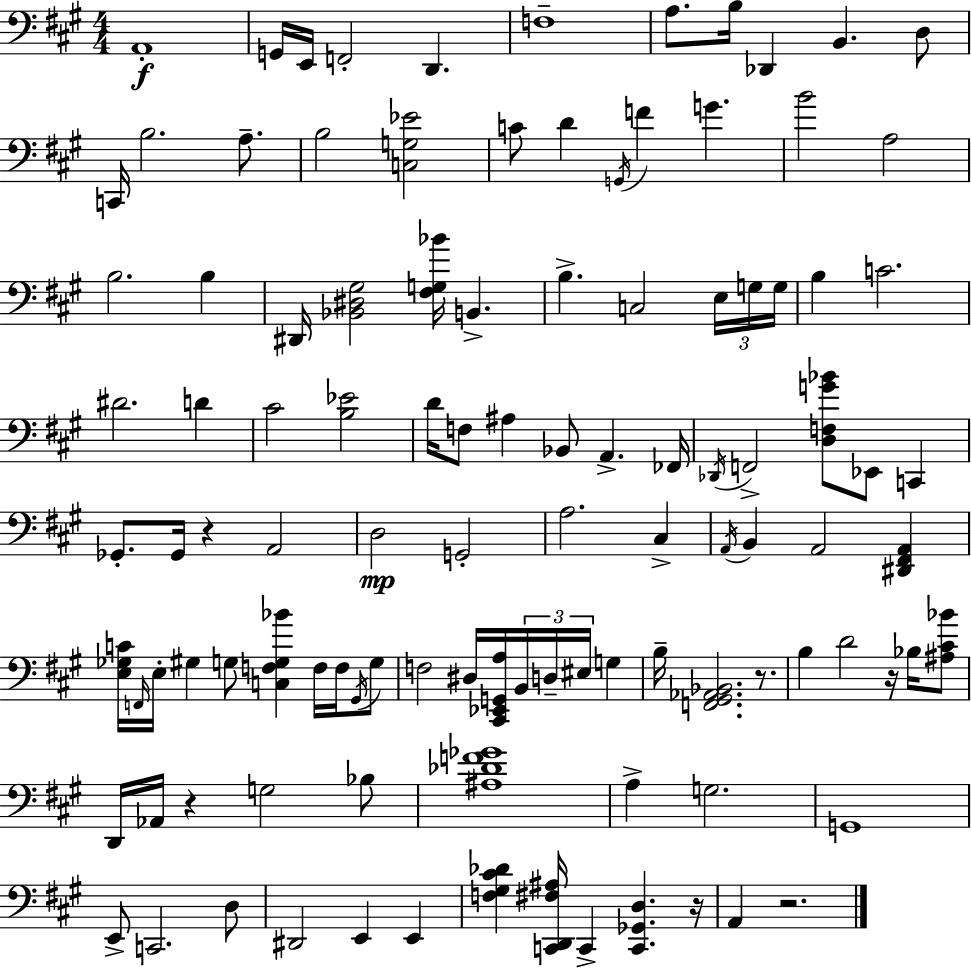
{
  \clef bass
  \numericTimeSignature
  \time 4/4
  \key a \major
  a,1-.\f | g,16 e,16 f,2-. d,4. | f1-- | a8. b16 des,4 b,4. d8 | \break c,16 b2. a8.-- | b2 <c g ees'>2 | c'8 d'4 \acciaccatura { g,16 } f'4 g'4. | b'2 a2 | \break b2. b4 | dis,16 <bes, dis gis>2 <fis g bes'>16 b,4.-> | b4.-> c2 \tuplet 3/2 { e16 g16 g16 } | b4 c'2. | \break dis'2. d'4 | cis'2 <b ees'>2 | d'16 f8 ais4 bes,8 a,4.-> fes,16 | \acciaccatura { des,16 } f,2-> <d f g' bes'>8 ees,8 c,4 | \break ges,8.-. ges,16 r4 a,2 | d2\mp g,2-. | a2. cis4-> | \acciaccatura { a,16 } b,4 a,2 <dis, fis, a,>4 | \break <e ges c'>16 \grace { f,16 } e16-. gis4 g8 <c f g bes'>4 f16 f16 \acciaccatura { gis,16 } g8 | f2 dis16 <cis, ees, g, a>16 \tuplet 3/2 { b,16 d16-- eis16 } g4 | b16-- <f, gis, aes, bes,>2. r8. | b4 d'2 r16 bes16 <ais cis' bes'>8 | \break d,16 aes,16 r4 g2 bes8 | <ais des' f' ges'>1 | a4-> g2. | g,1 | \break e,8-> c,2. d8 | dis,2 e,4 e,4 | <f gis cis' des'>4 <c, d, fis ais>16 c,4-> <c, ges, d>4. r16 | a,4 r2. | \break \bar "|."
}